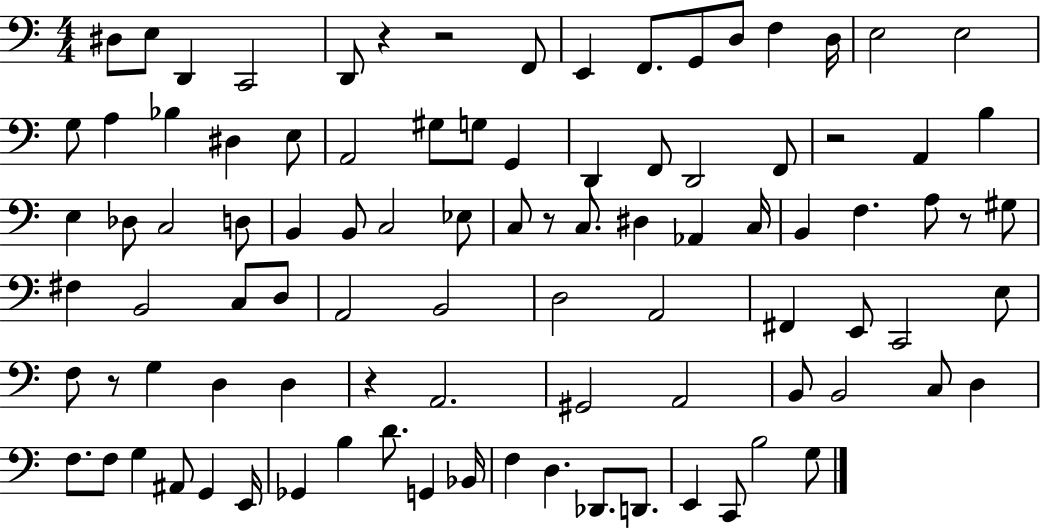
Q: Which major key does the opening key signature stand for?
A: C major